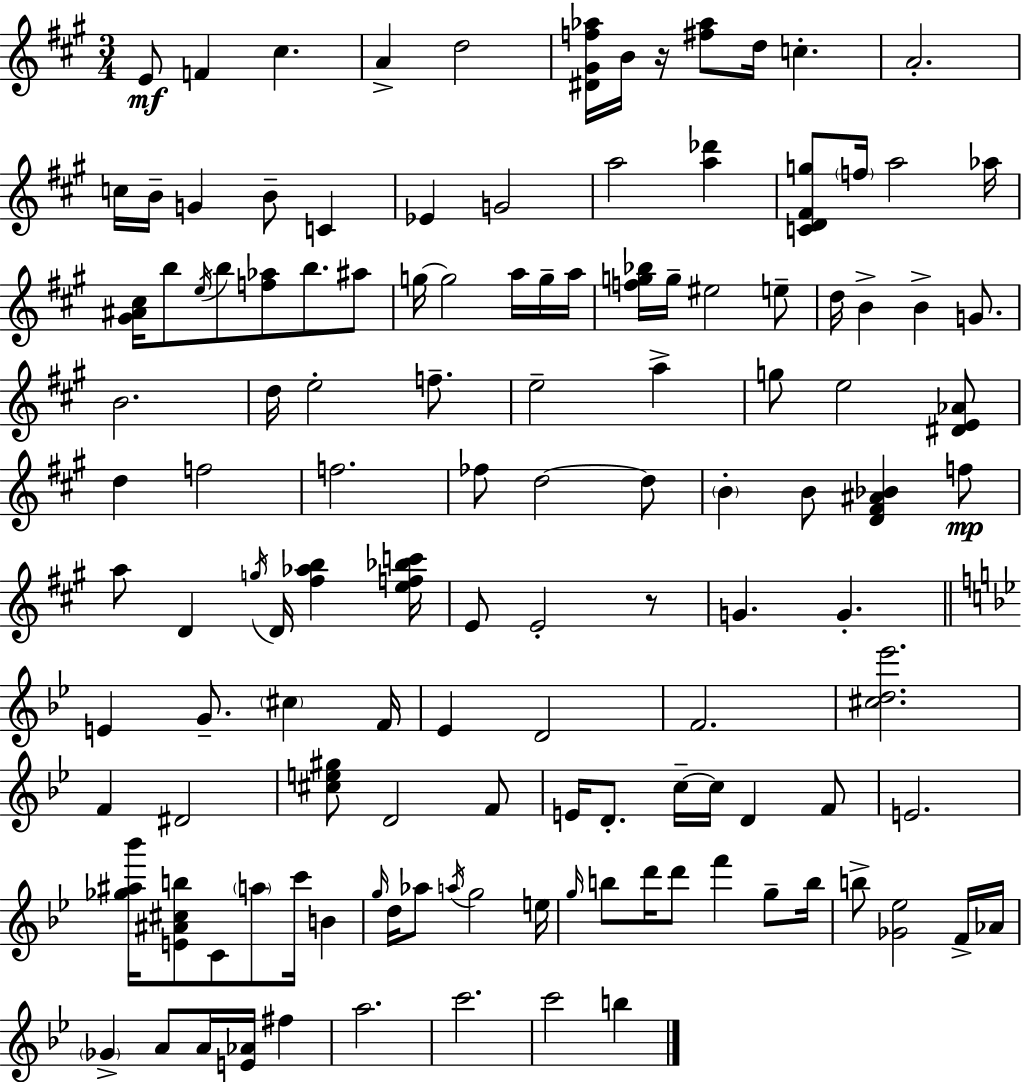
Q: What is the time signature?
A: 3/4